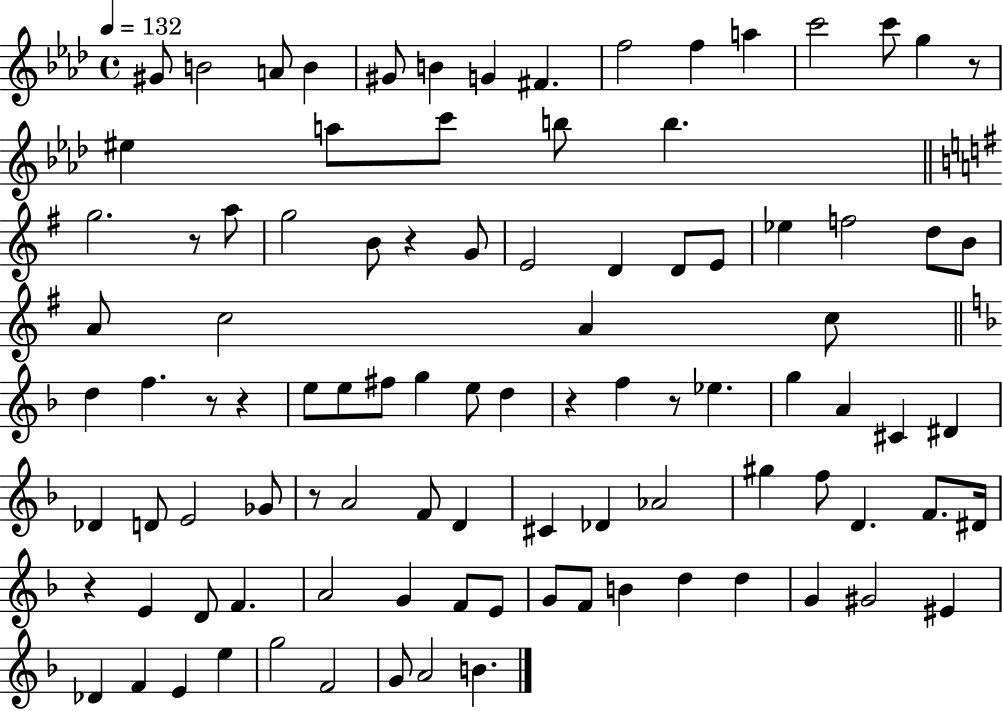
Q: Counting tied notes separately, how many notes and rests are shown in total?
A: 98